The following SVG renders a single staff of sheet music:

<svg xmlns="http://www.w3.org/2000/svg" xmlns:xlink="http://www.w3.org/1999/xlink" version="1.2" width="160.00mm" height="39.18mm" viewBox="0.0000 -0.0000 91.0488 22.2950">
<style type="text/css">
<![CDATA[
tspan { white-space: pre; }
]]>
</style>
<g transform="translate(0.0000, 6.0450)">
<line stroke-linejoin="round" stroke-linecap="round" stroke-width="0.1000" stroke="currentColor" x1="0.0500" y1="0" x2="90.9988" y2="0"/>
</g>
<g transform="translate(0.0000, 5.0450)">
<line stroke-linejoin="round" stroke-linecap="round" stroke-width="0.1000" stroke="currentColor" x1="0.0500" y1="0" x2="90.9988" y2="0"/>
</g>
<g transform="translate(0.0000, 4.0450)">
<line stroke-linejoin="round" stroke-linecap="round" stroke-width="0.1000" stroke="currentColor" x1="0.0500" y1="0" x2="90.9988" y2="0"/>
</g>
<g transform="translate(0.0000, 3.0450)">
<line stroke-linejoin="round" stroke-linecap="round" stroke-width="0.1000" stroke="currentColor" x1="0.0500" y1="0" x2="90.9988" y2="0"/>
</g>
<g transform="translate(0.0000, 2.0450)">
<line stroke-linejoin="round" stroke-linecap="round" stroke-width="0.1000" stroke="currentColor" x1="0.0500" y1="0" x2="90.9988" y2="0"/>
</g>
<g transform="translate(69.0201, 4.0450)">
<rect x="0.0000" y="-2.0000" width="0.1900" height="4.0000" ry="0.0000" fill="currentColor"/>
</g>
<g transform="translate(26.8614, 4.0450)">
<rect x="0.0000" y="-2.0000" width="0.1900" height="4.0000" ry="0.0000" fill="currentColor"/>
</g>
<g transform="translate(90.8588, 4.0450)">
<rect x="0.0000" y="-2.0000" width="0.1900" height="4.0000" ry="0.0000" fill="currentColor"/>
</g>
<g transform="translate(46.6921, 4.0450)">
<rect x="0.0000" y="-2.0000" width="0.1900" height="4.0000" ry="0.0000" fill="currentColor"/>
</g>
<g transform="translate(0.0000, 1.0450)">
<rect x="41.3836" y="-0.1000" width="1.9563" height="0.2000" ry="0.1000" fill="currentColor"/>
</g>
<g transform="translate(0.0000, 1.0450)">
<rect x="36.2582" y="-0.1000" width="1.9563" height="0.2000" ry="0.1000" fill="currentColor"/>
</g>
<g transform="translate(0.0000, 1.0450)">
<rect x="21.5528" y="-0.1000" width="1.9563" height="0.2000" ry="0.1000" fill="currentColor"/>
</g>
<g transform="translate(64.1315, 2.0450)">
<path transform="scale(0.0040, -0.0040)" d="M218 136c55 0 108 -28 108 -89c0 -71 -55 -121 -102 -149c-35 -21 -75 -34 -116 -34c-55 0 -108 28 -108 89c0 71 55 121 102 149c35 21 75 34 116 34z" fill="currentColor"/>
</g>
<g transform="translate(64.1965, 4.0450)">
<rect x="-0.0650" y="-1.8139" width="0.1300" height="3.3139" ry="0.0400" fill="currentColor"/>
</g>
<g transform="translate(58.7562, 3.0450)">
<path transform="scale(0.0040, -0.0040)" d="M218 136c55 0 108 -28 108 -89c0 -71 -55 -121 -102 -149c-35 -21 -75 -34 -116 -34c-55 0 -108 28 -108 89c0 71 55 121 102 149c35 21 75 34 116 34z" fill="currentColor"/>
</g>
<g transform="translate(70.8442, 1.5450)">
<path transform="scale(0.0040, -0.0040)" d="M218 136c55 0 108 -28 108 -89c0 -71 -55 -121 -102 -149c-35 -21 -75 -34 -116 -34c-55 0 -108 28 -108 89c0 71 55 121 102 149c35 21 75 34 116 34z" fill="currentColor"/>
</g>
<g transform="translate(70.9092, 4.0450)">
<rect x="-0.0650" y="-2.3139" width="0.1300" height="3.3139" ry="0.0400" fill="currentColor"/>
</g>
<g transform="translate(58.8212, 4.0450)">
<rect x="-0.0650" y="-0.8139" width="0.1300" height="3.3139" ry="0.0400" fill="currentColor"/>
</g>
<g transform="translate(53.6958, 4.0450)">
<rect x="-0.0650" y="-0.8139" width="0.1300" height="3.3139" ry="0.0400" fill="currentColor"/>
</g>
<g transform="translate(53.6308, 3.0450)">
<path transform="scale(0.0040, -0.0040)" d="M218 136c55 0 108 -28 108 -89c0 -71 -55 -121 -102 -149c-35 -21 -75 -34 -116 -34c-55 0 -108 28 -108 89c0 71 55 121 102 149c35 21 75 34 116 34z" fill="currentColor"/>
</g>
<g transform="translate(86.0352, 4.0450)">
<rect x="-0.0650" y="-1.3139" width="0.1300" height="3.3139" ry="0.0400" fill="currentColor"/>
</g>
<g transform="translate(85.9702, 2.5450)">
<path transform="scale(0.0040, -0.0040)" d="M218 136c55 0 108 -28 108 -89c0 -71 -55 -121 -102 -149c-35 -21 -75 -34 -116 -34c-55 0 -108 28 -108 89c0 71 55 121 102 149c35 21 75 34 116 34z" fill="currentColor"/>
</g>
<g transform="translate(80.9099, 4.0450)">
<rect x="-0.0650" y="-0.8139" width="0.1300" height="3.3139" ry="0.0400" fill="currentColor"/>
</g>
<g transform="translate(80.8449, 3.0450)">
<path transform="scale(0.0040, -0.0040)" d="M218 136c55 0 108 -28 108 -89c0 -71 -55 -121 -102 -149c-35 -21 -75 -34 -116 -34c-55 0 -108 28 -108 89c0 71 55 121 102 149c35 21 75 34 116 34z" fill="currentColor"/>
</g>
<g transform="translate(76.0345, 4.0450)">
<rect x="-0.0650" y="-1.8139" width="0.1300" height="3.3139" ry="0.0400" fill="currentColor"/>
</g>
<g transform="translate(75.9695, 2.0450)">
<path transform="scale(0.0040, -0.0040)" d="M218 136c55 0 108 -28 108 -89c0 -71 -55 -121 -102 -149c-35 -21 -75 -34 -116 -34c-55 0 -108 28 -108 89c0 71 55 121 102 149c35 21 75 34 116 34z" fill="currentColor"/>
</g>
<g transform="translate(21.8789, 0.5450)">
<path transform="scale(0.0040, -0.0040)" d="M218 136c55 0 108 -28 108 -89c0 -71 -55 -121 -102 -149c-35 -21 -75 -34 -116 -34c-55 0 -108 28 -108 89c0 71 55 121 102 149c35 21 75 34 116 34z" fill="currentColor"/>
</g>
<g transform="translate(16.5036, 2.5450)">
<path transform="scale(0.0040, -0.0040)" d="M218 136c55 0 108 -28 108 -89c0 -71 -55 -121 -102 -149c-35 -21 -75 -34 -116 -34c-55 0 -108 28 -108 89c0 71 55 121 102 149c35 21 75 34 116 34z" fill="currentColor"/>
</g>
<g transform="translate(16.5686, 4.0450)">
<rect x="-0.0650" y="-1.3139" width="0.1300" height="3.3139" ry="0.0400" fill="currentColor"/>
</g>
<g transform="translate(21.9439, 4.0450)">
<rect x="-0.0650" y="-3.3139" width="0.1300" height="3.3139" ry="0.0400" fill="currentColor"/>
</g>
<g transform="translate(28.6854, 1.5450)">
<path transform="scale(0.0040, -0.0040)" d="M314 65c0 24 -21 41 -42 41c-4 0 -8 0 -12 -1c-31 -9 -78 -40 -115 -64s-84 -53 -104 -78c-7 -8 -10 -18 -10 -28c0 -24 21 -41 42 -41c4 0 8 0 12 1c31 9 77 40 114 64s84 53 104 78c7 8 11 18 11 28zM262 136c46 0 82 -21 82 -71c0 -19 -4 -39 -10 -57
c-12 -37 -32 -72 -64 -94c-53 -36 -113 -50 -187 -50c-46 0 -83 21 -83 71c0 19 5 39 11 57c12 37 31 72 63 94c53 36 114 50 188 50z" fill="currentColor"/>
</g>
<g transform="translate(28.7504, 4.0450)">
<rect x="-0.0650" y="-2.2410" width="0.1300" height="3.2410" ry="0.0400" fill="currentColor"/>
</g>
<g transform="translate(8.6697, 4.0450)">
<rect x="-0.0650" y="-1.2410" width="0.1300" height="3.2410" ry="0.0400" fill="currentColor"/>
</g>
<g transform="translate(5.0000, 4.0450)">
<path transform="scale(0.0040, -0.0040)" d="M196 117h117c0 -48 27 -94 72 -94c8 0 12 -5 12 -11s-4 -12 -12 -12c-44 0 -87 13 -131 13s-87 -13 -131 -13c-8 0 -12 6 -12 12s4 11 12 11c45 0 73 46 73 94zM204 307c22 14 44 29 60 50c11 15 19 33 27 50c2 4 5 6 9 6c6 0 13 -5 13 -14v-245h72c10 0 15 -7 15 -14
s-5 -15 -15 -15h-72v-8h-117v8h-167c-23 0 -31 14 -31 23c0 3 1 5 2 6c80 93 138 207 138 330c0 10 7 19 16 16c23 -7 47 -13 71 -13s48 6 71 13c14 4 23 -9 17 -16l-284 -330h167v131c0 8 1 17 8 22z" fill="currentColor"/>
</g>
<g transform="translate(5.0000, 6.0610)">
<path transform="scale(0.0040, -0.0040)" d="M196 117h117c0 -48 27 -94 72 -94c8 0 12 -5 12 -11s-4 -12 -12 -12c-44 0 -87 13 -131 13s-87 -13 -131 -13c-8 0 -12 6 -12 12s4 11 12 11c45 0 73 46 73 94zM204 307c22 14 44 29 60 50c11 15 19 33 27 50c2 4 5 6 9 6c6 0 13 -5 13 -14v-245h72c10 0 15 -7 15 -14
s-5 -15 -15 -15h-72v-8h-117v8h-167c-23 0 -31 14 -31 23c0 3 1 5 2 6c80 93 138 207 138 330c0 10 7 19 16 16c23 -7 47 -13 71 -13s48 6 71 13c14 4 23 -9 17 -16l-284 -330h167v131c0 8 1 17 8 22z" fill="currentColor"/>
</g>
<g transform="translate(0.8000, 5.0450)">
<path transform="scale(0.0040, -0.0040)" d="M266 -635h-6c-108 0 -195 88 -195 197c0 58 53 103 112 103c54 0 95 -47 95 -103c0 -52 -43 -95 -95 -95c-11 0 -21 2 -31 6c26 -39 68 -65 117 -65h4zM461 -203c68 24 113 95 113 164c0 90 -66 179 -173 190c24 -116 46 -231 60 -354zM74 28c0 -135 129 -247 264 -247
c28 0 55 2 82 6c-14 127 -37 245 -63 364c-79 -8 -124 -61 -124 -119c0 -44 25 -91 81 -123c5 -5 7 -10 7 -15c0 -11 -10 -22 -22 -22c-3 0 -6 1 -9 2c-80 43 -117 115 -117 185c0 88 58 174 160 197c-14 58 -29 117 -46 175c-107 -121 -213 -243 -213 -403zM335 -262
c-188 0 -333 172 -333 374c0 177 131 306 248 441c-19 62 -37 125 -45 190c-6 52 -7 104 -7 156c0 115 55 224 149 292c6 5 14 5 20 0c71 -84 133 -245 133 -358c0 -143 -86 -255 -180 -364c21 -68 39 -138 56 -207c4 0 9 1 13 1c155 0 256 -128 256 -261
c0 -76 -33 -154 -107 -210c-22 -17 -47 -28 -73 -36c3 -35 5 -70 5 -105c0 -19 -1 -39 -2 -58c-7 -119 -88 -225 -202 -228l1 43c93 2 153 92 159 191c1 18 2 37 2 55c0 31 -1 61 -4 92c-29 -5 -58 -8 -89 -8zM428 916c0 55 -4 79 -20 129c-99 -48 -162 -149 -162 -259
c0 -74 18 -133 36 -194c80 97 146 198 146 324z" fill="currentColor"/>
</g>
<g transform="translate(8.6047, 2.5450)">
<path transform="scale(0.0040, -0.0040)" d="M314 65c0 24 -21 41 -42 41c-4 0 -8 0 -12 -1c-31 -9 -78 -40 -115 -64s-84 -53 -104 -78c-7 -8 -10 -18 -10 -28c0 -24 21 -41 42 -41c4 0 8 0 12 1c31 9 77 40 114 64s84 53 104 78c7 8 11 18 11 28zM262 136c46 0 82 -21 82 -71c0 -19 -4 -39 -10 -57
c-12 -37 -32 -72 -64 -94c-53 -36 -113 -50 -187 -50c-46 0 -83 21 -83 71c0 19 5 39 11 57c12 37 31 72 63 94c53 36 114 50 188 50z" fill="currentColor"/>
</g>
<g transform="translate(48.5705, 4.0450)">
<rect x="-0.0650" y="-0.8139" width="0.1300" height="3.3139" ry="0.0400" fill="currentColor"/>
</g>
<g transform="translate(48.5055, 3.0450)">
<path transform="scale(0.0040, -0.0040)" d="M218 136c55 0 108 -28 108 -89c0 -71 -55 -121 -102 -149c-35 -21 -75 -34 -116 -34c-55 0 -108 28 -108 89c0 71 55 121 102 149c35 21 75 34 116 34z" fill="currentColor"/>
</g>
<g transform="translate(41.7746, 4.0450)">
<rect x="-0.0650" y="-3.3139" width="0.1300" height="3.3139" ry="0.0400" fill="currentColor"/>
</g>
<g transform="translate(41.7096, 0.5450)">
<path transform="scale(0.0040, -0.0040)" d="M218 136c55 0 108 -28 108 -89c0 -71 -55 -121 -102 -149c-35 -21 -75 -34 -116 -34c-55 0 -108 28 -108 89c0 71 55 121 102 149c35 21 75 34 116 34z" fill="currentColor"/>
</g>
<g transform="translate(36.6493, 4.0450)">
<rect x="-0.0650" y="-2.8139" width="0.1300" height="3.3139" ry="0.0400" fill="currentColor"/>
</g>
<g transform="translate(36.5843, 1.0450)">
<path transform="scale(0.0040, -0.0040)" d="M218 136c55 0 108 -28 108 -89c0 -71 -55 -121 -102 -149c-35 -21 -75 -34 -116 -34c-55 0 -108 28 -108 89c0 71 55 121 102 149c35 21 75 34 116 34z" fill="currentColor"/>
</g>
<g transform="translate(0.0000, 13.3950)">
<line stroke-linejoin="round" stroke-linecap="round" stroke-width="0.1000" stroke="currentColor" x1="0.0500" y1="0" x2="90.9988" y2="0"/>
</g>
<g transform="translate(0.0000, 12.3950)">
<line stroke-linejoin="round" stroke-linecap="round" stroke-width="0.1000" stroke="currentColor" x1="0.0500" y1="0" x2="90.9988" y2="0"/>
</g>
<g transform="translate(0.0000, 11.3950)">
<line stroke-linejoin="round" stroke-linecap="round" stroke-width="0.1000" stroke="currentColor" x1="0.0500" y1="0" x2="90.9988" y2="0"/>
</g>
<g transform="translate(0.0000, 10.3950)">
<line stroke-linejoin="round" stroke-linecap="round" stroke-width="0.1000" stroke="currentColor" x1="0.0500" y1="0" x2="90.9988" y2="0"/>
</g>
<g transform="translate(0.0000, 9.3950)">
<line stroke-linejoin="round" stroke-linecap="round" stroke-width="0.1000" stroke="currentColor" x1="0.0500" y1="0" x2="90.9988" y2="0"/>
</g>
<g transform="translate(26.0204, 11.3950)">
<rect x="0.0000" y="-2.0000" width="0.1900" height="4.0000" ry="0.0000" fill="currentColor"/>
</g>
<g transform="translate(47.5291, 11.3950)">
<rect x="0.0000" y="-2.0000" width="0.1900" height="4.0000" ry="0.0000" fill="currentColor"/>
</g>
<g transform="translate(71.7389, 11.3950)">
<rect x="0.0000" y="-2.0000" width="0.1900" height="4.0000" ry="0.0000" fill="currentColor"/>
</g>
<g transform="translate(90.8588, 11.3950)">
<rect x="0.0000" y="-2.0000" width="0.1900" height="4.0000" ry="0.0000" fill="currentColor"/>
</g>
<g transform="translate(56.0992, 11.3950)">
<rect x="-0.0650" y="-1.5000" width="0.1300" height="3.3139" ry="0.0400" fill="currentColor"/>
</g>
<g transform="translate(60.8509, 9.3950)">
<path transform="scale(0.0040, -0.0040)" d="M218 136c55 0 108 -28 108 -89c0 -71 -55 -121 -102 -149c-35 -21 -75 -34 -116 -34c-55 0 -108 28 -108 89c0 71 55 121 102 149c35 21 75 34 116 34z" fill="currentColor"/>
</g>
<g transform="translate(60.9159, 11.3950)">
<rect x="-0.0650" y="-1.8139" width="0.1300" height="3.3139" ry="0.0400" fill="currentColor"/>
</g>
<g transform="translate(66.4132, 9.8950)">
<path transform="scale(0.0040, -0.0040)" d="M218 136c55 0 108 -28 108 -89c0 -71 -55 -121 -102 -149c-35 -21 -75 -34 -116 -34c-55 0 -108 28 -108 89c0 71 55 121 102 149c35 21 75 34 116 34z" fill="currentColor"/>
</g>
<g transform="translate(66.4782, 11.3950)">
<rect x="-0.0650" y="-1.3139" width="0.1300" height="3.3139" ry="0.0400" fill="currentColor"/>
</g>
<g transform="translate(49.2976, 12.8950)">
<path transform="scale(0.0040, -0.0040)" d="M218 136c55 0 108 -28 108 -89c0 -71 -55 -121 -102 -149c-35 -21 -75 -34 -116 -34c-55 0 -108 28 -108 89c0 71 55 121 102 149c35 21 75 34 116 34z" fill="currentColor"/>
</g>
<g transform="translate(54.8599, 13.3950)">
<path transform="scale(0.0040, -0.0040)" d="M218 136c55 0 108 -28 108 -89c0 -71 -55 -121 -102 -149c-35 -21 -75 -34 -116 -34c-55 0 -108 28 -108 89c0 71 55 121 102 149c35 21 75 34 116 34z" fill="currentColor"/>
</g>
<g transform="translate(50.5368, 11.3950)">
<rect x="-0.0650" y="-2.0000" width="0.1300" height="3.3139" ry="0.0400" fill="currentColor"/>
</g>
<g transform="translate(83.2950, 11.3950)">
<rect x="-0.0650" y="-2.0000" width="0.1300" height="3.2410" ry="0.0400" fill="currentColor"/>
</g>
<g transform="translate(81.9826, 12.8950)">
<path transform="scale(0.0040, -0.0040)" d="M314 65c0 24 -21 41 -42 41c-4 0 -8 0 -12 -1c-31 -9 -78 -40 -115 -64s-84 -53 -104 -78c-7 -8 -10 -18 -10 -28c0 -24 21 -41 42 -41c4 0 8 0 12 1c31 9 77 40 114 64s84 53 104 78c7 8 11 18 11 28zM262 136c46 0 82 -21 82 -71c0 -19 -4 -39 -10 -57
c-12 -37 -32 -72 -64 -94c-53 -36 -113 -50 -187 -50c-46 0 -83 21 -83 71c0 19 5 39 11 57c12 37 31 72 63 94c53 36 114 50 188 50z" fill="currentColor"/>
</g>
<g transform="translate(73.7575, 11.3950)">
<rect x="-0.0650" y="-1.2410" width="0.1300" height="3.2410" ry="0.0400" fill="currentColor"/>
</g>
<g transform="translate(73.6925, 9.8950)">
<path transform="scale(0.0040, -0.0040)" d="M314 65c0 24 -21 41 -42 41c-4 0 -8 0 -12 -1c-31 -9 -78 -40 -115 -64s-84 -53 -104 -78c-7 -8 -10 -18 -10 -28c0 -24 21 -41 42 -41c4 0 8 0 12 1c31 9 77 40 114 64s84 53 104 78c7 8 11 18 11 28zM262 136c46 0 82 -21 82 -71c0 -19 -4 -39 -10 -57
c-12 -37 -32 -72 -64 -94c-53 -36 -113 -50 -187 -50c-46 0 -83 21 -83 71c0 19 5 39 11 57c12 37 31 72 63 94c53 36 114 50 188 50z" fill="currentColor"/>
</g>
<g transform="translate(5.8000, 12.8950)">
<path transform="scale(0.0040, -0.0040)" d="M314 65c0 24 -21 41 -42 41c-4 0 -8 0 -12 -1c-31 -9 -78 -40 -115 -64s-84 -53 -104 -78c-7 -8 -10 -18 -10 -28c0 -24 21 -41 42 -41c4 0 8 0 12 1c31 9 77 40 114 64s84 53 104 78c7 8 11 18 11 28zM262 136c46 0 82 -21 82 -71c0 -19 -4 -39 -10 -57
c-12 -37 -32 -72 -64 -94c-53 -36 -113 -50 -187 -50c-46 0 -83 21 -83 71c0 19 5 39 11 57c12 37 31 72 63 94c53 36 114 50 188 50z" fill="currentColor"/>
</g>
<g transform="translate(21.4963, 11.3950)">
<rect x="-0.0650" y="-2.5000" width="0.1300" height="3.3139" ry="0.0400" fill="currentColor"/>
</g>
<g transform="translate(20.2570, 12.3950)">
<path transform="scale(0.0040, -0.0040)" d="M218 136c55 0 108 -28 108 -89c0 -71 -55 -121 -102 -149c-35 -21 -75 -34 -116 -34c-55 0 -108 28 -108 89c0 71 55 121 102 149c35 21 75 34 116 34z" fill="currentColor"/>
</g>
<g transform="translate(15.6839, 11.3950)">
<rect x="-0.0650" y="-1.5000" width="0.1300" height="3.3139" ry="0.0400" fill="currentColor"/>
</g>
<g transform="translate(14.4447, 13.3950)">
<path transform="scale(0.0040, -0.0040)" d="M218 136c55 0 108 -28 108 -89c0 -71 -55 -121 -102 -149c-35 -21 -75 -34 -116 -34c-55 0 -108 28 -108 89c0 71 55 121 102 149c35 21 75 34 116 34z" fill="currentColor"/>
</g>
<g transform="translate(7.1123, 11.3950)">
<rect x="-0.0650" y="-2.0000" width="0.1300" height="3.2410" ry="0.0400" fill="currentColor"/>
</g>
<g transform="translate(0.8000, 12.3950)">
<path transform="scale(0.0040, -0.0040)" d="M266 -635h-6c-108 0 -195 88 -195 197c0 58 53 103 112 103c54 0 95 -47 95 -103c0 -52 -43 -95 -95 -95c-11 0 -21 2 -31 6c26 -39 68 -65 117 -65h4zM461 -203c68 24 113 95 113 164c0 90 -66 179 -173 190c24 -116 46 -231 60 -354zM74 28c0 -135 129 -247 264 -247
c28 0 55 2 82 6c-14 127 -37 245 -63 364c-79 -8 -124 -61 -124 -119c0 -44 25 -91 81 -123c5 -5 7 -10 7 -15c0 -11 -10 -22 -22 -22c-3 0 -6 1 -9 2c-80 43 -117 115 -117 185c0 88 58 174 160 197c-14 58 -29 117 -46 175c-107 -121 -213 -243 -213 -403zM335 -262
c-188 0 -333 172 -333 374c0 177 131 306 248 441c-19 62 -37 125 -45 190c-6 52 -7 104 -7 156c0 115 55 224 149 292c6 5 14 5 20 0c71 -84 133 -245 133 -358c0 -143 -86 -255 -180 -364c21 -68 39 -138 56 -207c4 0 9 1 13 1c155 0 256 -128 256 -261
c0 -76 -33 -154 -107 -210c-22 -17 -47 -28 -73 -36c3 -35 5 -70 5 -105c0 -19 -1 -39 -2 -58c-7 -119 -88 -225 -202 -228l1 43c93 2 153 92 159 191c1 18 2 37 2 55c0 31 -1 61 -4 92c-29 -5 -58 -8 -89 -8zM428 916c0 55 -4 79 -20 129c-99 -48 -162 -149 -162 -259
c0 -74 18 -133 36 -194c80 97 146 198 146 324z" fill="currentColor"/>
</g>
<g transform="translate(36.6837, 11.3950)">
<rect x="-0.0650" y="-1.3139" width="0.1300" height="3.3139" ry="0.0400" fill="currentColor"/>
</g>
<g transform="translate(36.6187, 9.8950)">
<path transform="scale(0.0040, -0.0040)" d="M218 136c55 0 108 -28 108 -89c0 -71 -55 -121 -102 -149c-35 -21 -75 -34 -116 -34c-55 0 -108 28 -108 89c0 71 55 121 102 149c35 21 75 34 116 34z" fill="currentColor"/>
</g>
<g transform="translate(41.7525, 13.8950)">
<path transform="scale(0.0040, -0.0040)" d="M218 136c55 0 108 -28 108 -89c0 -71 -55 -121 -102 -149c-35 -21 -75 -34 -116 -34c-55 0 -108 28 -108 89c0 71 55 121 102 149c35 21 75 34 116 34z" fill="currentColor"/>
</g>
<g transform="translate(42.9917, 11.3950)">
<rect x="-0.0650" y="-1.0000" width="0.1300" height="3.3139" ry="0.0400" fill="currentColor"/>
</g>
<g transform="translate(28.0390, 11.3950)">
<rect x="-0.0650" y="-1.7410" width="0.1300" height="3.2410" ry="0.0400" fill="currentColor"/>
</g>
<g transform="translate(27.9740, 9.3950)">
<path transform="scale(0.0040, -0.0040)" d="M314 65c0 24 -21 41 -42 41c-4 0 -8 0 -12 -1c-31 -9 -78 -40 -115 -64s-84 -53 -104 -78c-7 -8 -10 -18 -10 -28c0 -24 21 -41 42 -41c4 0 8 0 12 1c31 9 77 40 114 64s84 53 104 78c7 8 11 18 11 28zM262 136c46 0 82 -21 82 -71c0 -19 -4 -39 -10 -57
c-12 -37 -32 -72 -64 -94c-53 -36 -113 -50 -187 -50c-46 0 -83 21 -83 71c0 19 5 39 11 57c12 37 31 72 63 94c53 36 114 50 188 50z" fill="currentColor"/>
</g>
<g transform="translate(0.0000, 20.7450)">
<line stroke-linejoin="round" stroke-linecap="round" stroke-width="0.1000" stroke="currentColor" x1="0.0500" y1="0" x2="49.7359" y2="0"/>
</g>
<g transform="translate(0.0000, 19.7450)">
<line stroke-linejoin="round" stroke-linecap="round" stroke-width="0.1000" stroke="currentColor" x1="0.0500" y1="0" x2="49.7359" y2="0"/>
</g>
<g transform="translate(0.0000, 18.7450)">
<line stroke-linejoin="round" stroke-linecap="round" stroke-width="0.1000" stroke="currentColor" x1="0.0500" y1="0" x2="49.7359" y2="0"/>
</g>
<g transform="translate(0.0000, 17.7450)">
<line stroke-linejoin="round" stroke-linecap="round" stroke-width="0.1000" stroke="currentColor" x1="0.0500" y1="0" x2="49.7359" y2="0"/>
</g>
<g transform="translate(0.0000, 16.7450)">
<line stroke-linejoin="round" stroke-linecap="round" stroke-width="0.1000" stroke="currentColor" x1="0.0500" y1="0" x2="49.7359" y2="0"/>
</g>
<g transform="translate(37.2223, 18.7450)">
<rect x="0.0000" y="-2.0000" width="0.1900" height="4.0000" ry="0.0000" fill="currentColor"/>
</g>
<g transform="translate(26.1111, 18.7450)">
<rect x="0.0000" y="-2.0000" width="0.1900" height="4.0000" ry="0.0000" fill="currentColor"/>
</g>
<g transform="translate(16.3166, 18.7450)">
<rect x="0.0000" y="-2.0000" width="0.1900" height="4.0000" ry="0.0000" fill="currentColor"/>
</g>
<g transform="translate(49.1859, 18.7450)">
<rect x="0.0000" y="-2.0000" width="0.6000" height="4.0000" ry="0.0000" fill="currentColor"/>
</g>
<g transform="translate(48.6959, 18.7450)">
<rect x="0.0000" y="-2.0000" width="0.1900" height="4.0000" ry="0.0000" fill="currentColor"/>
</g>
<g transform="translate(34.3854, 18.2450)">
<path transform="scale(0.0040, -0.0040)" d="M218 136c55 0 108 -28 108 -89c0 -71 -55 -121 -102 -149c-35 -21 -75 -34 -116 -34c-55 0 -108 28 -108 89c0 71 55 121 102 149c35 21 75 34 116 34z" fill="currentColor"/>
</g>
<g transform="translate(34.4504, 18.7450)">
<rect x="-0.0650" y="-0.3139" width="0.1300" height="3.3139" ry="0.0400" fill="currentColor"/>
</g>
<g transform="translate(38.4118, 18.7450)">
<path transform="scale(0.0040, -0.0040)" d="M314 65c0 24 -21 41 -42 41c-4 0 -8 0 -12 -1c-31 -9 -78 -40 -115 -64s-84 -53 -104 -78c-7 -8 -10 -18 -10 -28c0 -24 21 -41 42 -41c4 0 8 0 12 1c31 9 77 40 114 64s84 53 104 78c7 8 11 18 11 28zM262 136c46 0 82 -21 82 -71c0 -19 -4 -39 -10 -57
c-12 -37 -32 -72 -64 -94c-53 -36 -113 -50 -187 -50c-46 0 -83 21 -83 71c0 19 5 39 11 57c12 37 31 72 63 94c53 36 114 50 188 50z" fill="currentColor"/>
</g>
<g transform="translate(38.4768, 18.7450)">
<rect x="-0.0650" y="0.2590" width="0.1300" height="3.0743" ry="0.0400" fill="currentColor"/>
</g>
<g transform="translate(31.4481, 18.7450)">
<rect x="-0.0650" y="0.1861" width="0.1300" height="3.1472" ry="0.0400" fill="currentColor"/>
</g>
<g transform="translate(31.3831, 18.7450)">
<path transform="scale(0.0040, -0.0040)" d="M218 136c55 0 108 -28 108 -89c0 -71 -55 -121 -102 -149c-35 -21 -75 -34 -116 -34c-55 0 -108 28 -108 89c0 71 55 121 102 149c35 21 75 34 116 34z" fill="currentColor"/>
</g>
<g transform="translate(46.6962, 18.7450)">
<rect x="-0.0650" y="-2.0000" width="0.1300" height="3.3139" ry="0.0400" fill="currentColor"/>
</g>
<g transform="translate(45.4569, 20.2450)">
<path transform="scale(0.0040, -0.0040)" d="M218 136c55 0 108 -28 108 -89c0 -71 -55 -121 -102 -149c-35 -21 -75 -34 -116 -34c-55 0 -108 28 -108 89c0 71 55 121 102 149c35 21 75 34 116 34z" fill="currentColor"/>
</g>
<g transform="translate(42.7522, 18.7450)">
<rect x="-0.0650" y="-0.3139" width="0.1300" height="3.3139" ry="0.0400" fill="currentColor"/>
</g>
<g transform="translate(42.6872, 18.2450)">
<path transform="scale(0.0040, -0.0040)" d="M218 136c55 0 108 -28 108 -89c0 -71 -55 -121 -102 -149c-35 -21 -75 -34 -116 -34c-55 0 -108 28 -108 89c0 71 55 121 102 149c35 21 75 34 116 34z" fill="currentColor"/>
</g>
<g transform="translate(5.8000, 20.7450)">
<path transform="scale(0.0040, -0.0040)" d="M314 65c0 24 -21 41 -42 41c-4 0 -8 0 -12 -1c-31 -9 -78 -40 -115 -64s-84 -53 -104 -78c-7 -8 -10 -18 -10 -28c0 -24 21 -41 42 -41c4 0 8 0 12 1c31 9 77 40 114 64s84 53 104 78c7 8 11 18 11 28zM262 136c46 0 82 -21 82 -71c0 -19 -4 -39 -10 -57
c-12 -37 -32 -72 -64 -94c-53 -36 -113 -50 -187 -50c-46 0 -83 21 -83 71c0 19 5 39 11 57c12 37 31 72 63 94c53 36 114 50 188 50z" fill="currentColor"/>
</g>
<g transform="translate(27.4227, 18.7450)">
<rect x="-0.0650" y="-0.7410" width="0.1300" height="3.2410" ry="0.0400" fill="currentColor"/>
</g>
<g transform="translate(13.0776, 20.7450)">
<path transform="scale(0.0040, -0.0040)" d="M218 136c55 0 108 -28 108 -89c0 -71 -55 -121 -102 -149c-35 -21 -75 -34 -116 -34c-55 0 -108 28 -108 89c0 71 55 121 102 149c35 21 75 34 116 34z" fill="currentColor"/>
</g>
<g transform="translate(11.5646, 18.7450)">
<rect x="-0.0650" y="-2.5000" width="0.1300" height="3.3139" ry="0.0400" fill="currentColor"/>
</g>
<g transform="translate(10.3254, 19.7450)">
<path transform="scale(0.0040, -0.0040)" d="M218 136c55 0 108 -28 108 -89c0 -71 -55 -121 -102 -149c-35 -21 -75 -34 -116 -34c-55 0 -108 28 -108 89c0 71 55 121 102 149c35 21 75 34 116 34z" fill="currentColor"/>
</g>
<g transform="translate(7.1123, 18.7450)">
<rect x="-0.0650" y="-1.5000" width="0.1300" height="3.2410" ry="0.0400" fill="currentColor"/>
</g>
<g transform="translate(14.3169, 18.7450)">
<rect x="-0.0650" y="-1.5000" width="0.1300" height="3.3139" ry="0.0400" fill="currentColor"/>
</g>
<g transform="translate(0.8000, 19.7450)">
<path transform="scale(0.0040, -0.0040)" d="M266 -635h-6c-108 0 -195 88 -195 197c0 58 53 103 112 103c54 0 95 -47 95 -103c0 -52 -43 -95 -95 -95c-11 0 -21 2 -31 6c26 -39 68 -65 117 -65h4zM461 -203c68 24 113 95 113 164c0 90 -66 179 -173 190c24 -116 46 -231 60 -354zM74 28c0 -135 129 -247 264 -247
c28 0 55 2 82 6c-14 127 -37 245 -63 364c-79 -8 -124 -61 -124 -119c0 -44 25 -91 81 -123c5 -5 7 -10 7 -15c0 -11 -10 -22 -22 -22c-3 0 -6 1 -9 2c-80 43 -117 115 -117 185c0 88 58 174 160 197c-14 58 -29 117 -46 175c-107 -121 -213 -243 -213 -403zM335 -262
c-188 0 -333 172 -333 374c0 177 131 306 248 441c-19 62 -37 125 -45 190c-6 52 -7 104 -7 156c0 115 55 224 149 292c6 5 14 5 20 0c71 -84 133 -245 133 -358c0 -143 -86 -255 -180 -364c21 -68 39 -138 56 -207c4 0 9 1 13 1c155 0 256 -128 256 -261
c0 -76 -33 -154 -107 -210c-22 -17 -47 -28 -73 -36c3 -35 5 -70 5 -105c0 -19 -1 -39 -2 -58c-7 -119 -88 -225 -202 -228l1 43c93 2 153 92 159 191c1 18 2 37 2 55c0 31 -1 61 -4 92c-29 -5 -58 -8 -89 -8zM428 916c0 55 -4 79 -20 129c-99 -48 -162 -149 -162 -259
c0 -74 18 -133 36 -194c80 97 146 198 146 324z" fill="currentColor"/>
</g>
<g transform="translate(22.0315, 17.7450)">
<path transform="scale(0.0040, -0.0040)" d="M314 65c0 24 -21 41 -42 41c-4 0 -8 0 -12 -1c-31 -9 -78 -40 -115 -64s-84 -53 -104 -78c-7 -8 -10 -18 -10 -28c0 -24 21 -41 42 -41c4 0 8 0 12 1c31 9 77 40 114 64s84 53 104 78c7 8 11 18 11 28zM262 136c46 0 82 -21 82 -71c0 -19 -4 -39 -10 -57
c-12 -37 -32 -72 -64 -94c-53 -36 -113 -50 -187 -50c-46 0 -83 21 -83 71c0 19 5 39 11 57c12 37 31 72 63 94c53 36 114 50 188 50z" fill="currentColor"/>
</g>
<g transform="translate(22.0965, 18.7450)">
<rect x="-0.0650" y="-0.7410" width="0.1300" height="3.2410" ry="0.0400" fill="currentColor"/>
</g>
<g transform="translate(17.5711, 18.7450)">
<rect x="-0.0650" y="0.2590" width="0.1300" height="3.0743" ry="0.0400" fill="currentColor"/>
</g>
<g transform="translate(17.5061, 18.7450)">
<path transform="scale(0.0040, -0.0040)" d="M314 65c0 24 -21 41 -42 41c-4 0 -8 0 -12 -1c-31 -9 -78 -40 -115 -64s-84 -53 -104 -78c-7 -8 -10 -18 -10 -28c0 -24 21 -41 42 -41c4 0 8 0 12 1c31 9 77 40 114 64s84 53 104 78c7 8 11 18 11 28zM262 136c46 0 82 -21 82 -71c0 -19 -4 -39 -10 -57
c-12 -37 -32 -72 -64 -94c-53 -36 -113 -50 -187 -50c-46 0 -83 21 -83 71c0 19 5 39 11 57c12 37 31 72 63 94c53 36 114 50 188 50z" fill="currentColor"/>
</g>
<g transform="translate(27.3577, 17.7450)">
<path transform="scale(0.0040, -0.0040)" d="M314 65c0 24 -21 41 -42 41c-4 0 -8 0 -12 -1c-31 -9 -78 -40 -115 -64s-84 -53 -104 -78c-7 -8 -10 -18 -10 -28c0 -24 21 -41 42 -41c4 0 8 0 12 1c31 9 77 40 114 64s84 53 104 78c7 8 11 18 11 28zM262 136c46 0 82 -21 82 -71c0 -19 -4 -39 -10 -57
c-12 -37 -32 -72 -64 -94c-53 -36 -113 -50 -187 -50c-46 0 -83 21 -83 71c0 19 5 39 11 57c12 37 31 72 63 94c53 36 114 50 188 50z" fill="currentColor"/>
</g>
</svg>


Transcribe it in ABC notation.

X:1
T:
M:4/4
L:1/8
K:C
e4 e2 b2 | g4 a2 b2 | d2 d2 d2 f2 | g2 f2 d2 e2 |
F4 E2 G2 | f4 e2 D2 | F2 E2 f2 e2 | e4 F4 |
E4 G2 E2 | B4 d4 | d4 B2 c2 | B4 c2 F2 |]